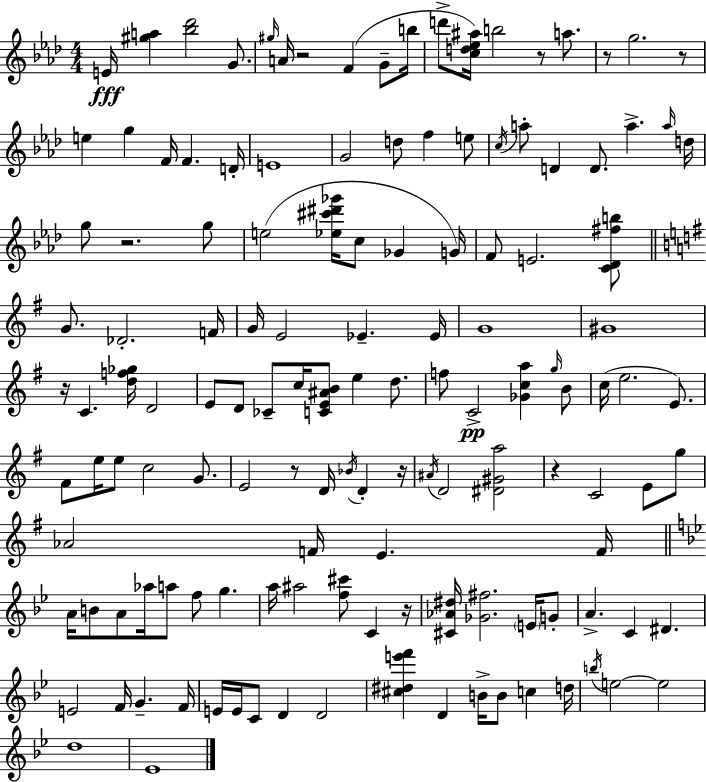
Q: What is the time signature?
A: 4/4